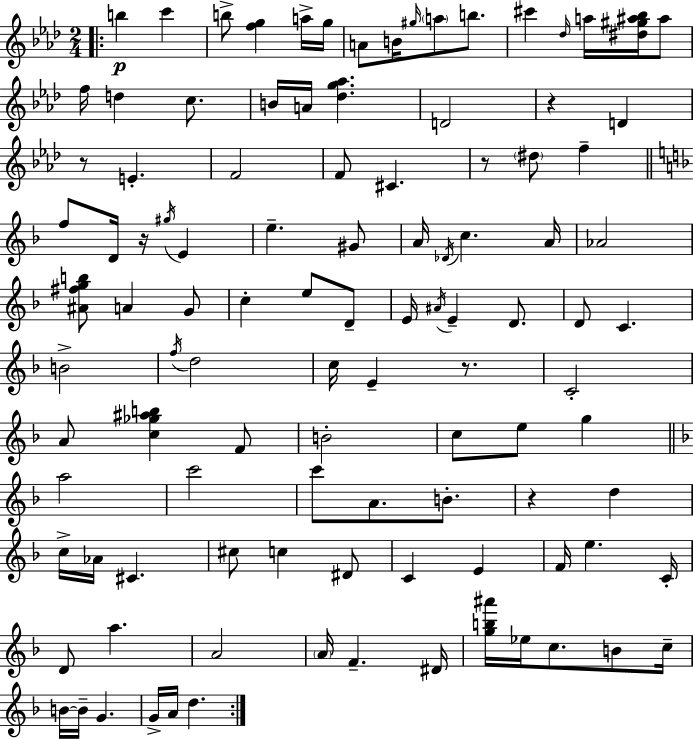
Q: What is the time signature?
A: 2/4